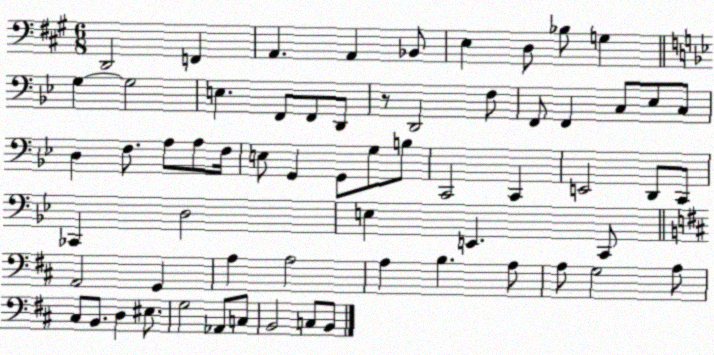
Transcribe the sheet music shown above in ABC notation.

X:1
T:
M:6/8
L:1/8
K:A clef=bass
D,,4 =F,,2 | A,,3 A,,2 _B,, | E,2 D, _B, =G,2 ||
K:Bb clef=bass
G,2- G,4 | =E,3 F,, F,, D,, | z D,,4 F, | F,, F,,2 C, E, C, |
D,2 F,3/2 A, A, F,/2 | =E, G,,2 G,, G, =B, | C,,4 C,,2 | =E,,4 D,, C,, |
_C,,2 D,4 | =E,2 =E,,3 C,, ||
K:D clef=bass
A,,4 G,,2 | A,2 A,4 | A,2 B,3 A, | A, G,4 A, |
C, B,,3/2 D,2 ^E,3/2 | G,4 _A,, =C, | B,,4 =C, B,, |]